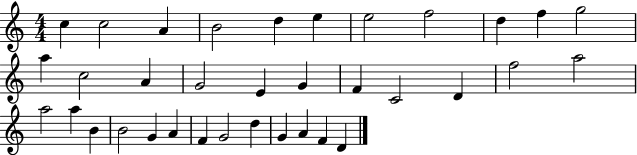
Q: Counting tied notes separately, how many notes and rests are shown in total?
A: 35